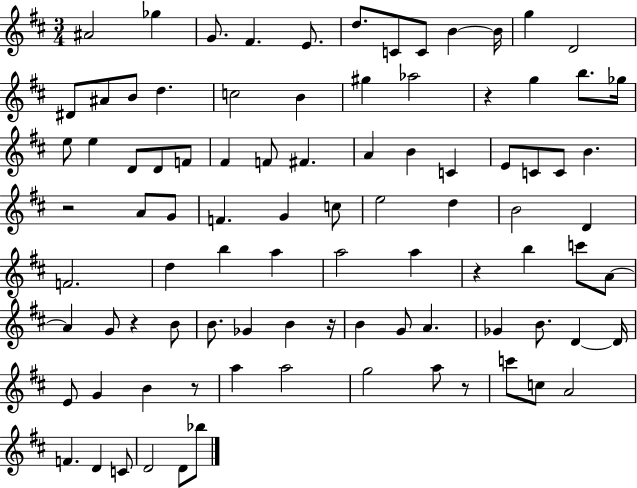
{
  \clef treble
  \numericTimeSignature
  \time 3/4
  \key d \major
  ais'2 ges''4 | g'8. fis'4. e'8. | d''8. c'8 c'8 b'4~ b'16 | g''4 d'2 | \break dis'8 ais'8 b'8 d''4. | c''2 b'4 | gis''4 aes''2 | r4 g''4 b''8. ges''16 | \break e''8 e''4 d'8 d'8 f'8 | fis'4 f'8 fis'4. | a'4 b'4 c'4 | e'8 c'8 c'8 b'4. | \break r2 a'8 g'8 | f'4. g'4 c''8 | e''2 d''4 | b'2 d'4 | \break f'2. | d''4 b''4 a''4 | a''2 a''4 | r4 b''4 c'''8 a'8~ | \break a'4 g'8 r4 b'8 | b'8. ges'4 b'4 r16 | b'4 g'8 a'4. | ges'4 b'8. d'4~ d'16 | \break e'8 g'4 b'4 r8 | a''4 a''2 | g''2 a''8 r8 | c'''8 c''8 a'2 | \break f'4. d'4 c'8 | d'2 d'8 bes''8 | \bar "|."
}